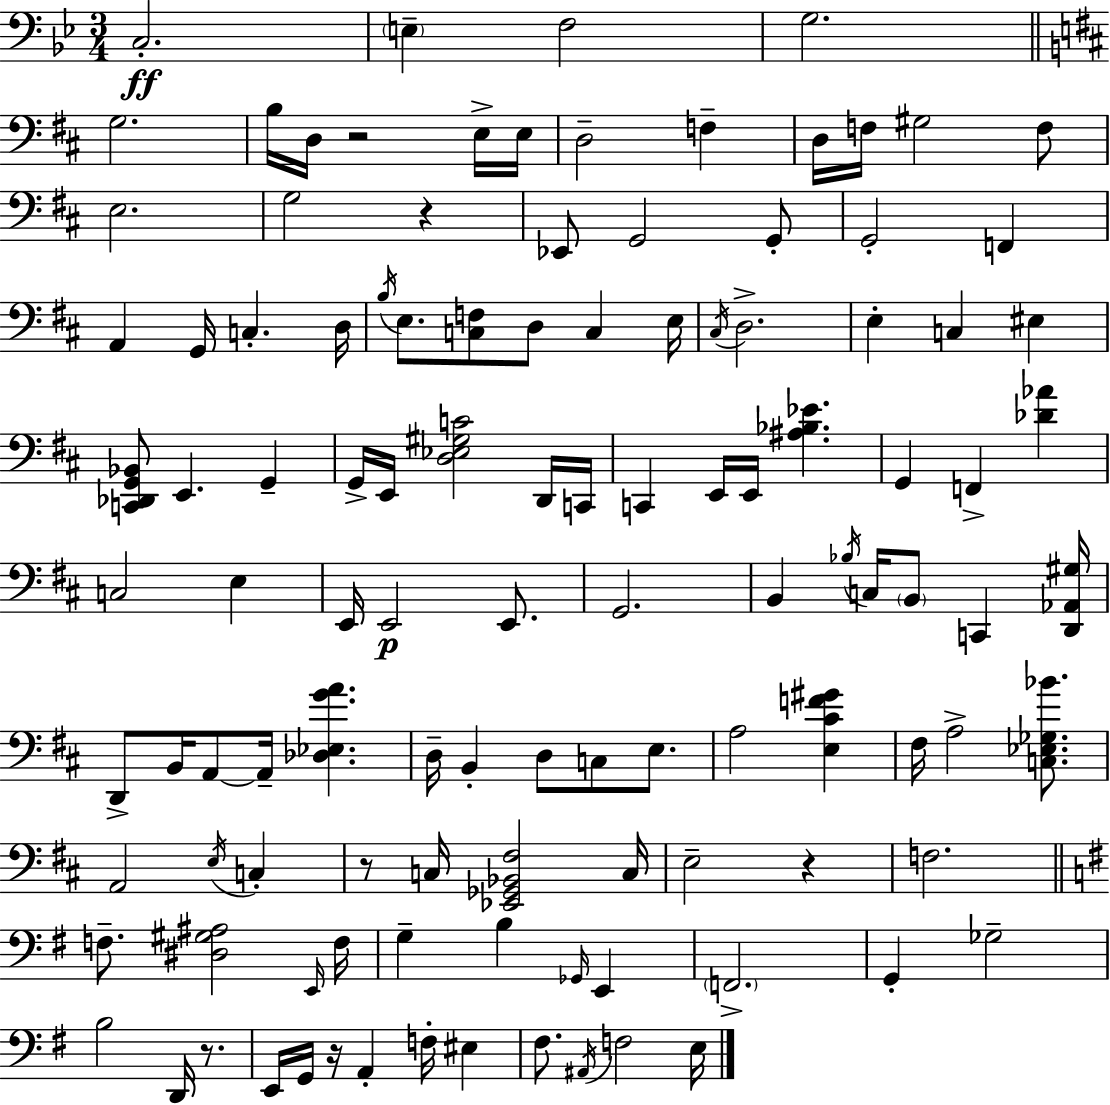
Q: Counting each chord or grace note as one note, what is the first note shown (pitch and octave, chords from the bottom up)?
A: C3